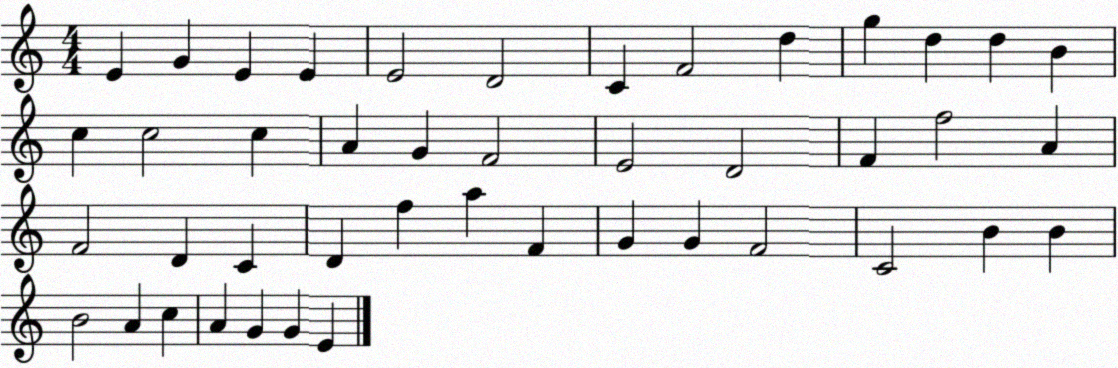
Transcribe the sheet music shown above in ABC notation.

X:1
T:
M:4/4
L:1/8
K:C
E2 G2 E2 E2 | E4 D4 | C2 F4 d2 | g2 d2 d2 B2 |
c2 c4 c2 | A2 G2 F4 | E4 D4 | F2 f4 A2 |
F4 D2 C2 | D2 f2 a2 F2 | G2 G2 F4 | C4 B2 B2 |
B4 A2 c2 | A2 G2 G2 E2 |]